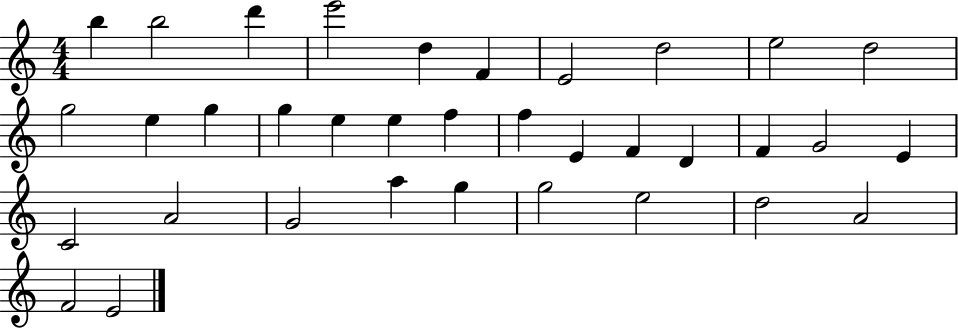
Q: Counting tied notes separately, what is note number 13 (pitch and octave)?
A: G5